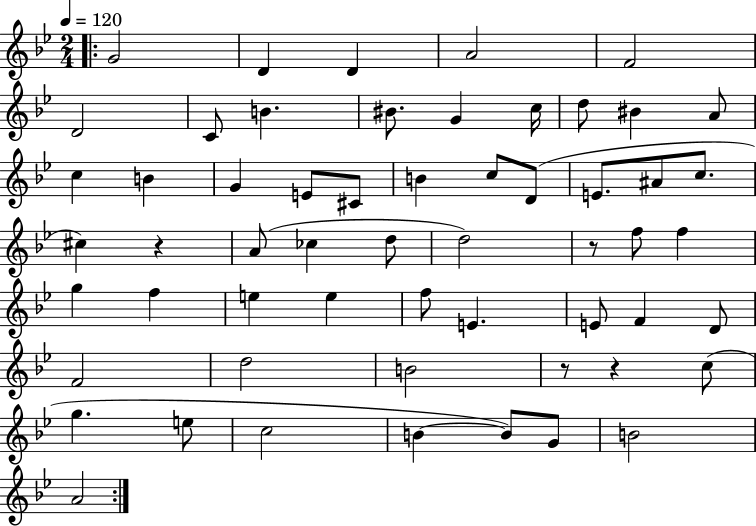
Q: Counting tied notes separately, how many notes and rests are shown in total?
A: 57